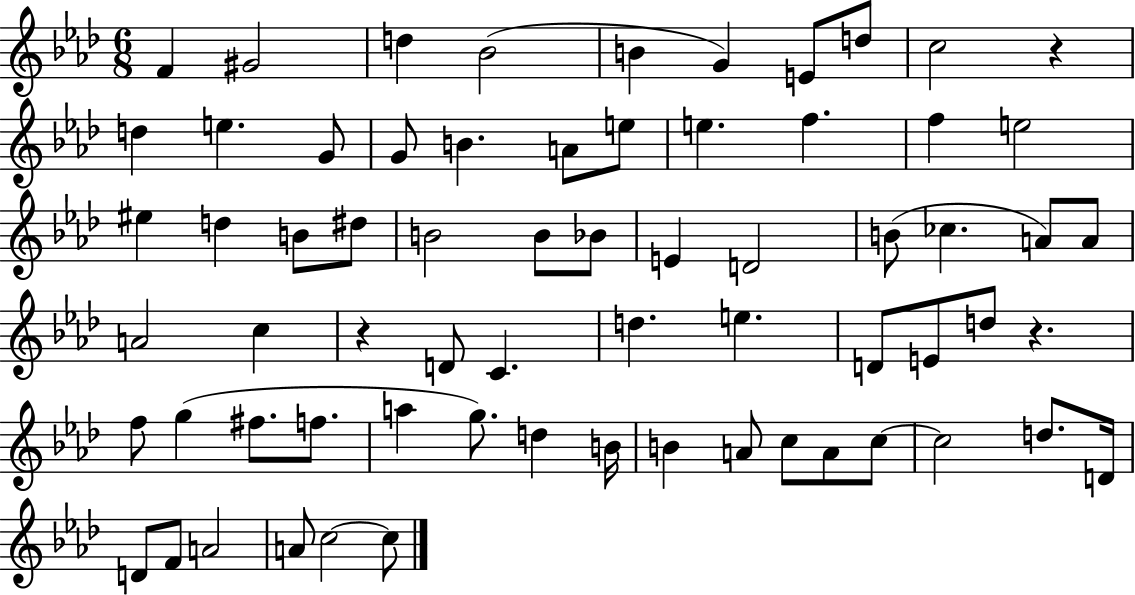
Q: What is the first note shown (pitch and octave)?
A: F4